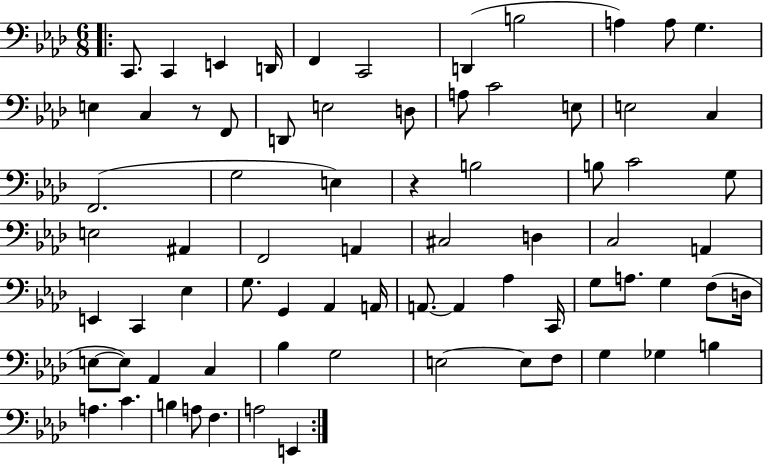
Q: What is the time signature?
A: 6/8